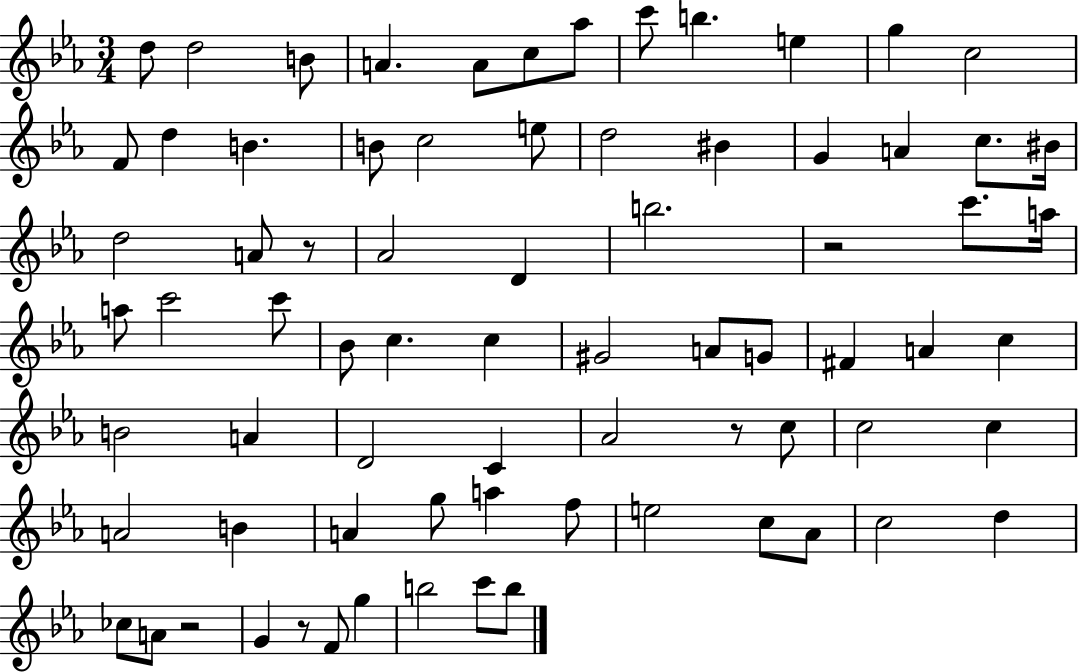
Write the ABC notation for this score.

X:1
T:
M:3/4
L:1/8
K:Eb
d d4 =B | =A3 =A c _a | c' =b3 =e2 | g2 c4 |
F d2 =B3 | =B c4 =e | d4 ^B2 | G2 =A2 c3/2 ^B/2 |
d4 =A z | A4 D2 | =b6 | z4 c'3/2 =a/2 |
=a c'4 c' | B c3 c2 | ^G4 =A =G | ^F2 =A2 c2 |
=B4 =A2 | D4 C2 | A4 z c | c4 c2 |
=A4 =B2 | =A2 g =a2 f | =e4 c A | c4 d2 |
_c =A z4 | G2 z F g2 | =b4 c' =b |]